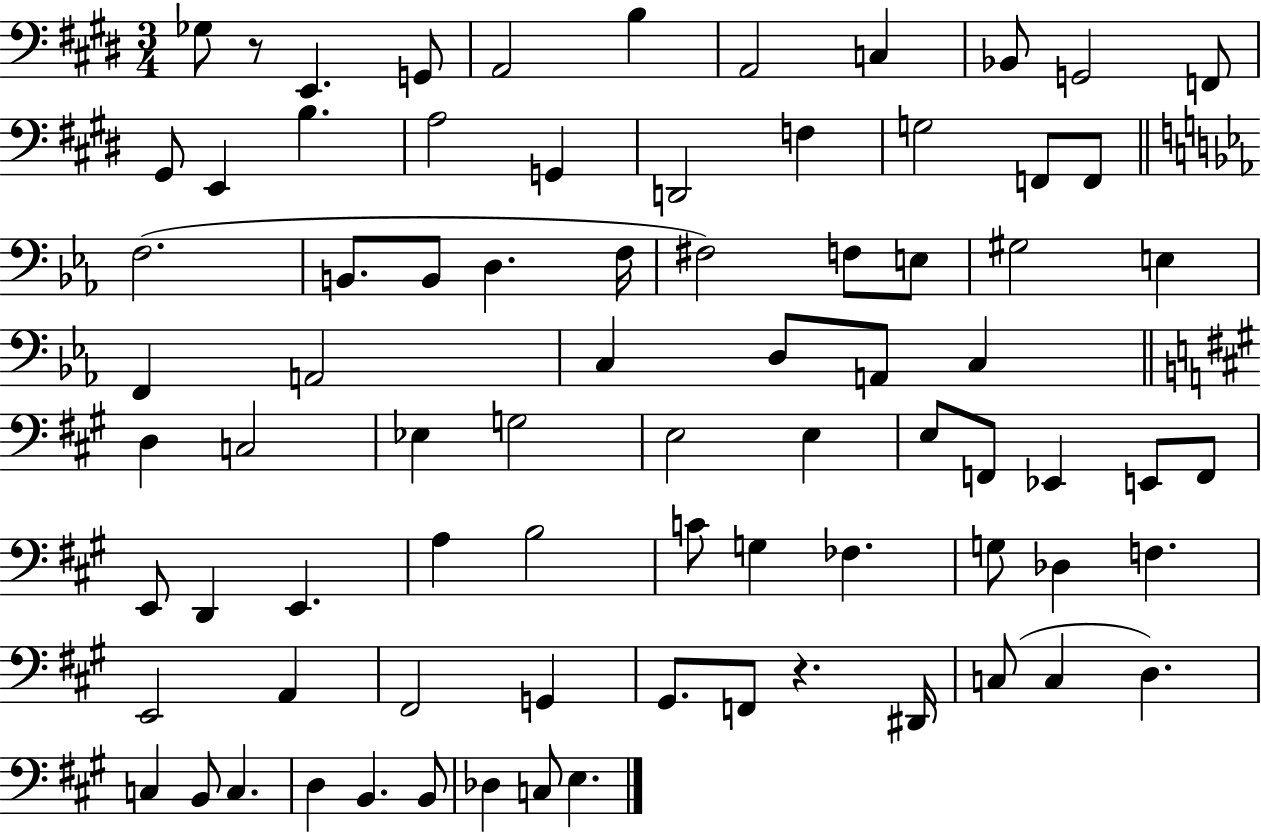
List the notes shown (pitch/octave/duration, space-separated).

Gb3/e R/e E2/q. G2/e A2/h B3/q A2/h C3/q Bb2/e G2/h F2/e G#2/e E2/q B3/q. A3/h G2/q D2/h F3/q G3/h F2/e F2/e F3/h. B2/e. B2/e D3/q. F3/s F#3/h F3/e E3/e G#3/h E3/q F2/q A2/h C3/q D3/e A2/e C3/q D3/q C3/h Eb3/q G3/h E3/h E3/q E3/e F2/e Eb2/q E2/e F2/e E2/e D2/q E2/q. A3/q B3/h C4/e G3/q Fb3/q. G3/e Db3/q F3/q. E2/h A2/q F#2/h G2/q G#2/e. F2/e R/q. D#2/s C3/e C3/q D3/q. C3/q B2/e C3/q. D3/q B2/q. B2/e Db3/q C3/e E3/q.